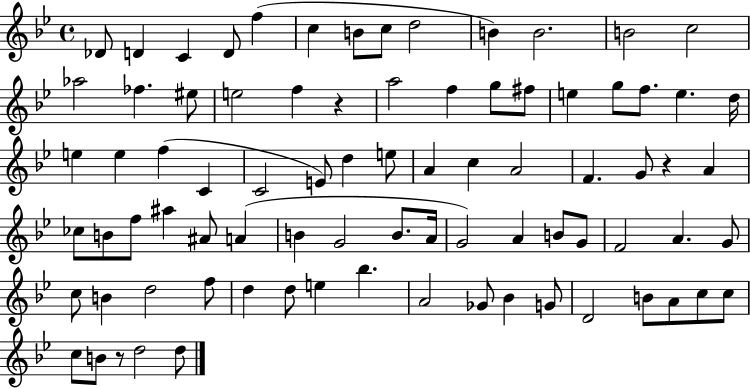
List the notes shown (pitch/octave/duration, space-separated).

Db4/e D4/q C4/q D4/e F5/q C5/q B4/e C5/e D5/h B4/q B4/h. B4/h C5/h Ab5/h Fb5/q. E#5/e E5/h F5/q R/q A5/h F5/q G5/e F#5/e E5/q G5/e F5/e. E5/q. D5/s E5/q E5/q F5/q C4/q C4/h E4/e D5/q E5/e A4/q C5/q A4/h F4/q. G4/e R/q A4/q Cb5/e B4/e F5/e A#5/q A#4/e A4/q B4/q G4/h B4/e. A4/s G4/h A4/q B4/e G4/e F4/h A4/q. G4/e C5/e B4/q D5/h F5/e D5/q D5/e E5/q Bb5/q. A4/h Gb4/e Bb4/q G4/e D4/h B4/e A4/e C5/e C5/e C5/e B4/e R/e D5/h D5/e